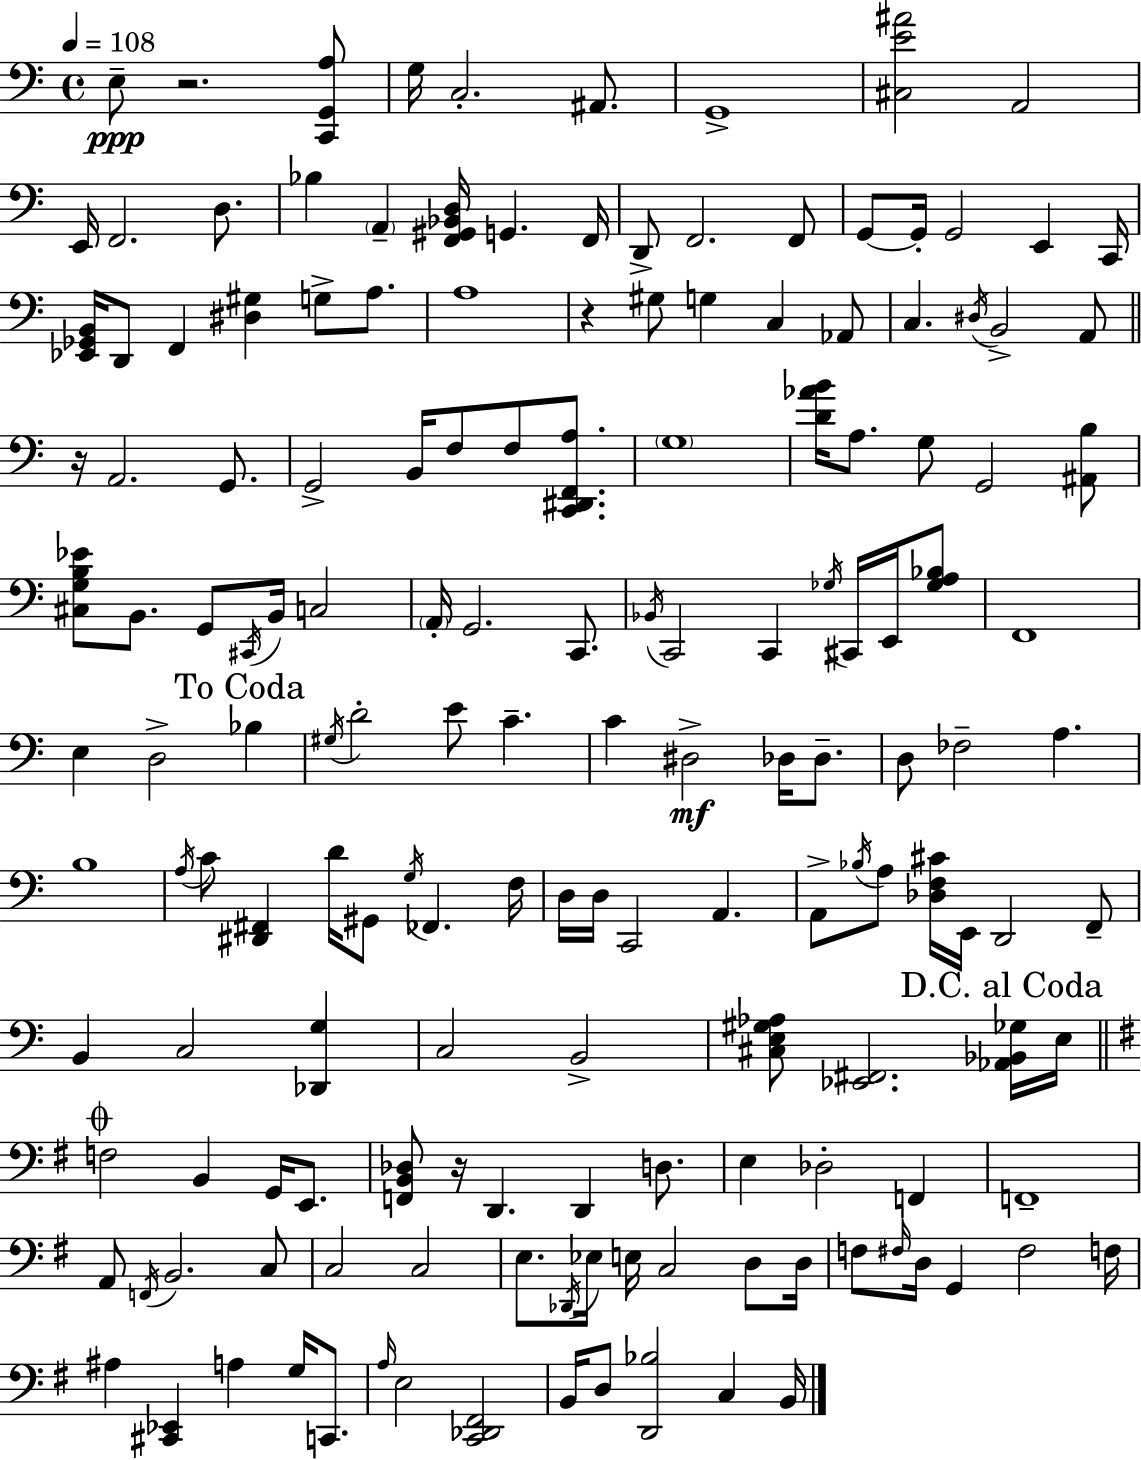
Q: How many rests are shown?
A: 4